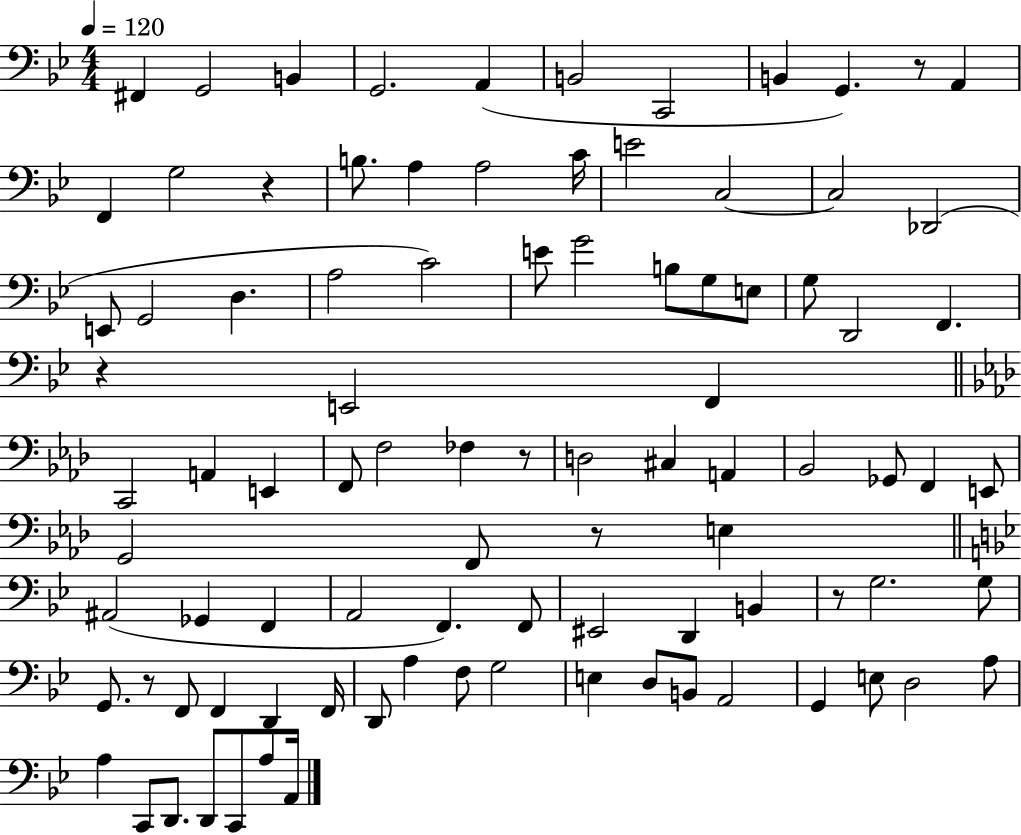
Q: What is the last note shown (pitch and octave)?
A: A2